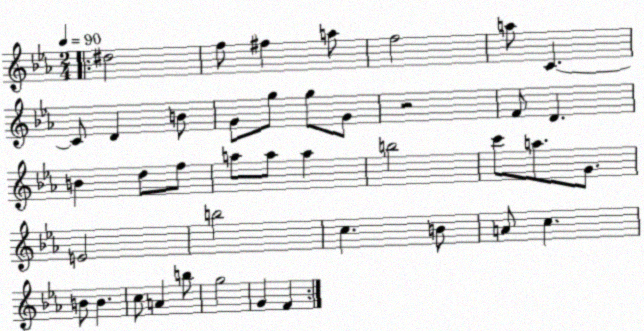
X:1
T:
M:2/4
L:1/8
Q:1/4=90
K:Eb
|: ^d4 | f ^f2 =a | f4 | =a C3- |
C D2 =B | G g g G | z4 | F D3 |
=B2 d f | =a =a =a2 | =b4 | c' =a3/2 G3/2 |
=E4 | =b4 | c3 =B | =A c3 |
=B =B3 | c =A2 =b | g4 | G2 F2 :|